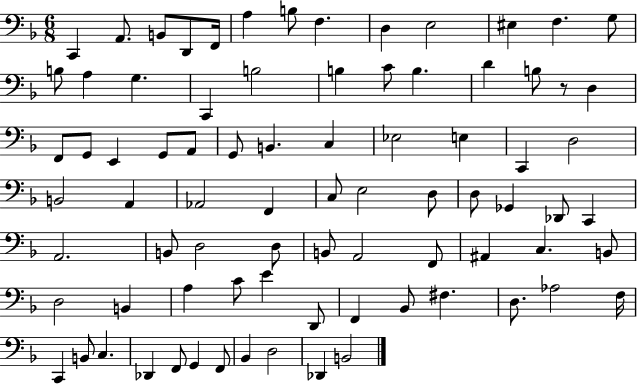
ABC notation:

X:1
T:
M:6/8
L:1/8
K:F clef=bass
C,,2 A,,3/2 =B,, D,, F,,/2 | A,2 =B, F,3 | D,2 E,4 | ^E,2 F,3 G, |
=B, A,2 G,3 | C,,2 =B,4 | =B,2 C =B,3 | D2 =B, z D,2 |
F,, G,, E,,2 G,, A,, | G,, =B,,3 C,2 | _E,4 =E,2 | C,,2 D,4 |
=B,,4 A,,2 | _A,,4 F,,2 | C, E,4 D, | D, _G,,2 _D,, C,,2 |
A,,6 | =B,, D,4 D, | =B,, A,,4 F,, | ^A,,2 C,3 =B,, |
D,4 =B,,2 | A,2 C E2 D,, | F,,2 B,, ^F,3 | D,3/2 _A,4 F,/2 |
C,,2 =B,, C,3 | _D,,2 F,, G,,2 F,, | B,,2 D,4 | _D,,2 =B,,4 |]